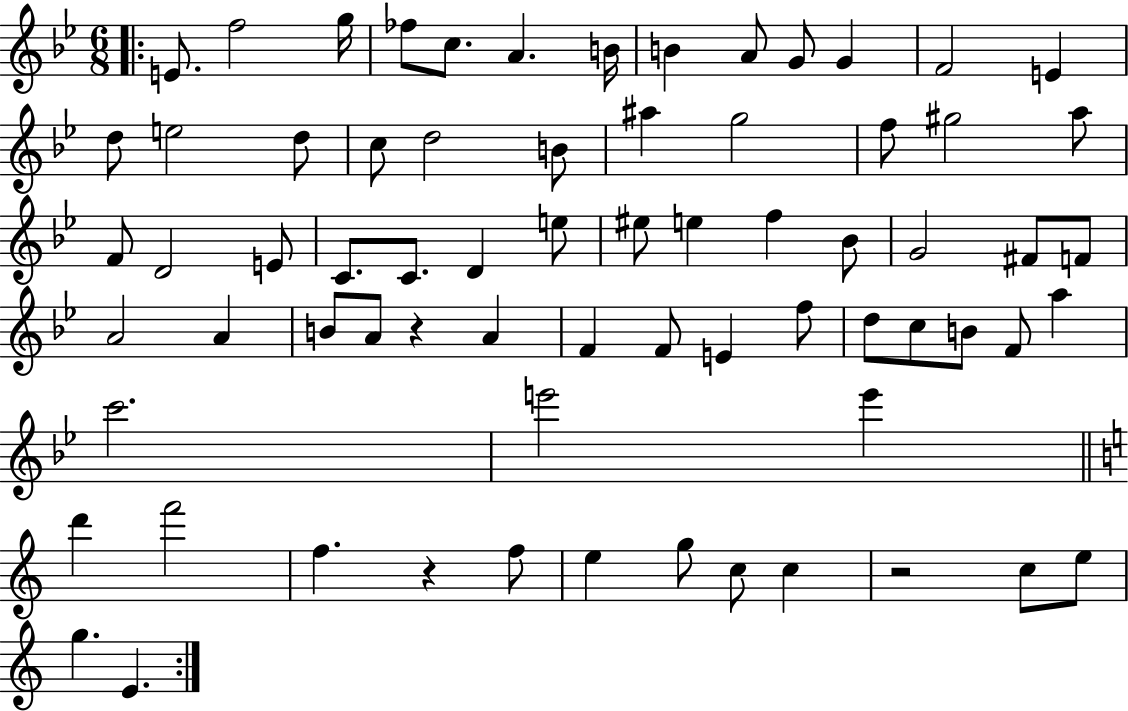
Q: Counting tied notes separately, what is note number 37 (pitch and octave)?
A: F#4